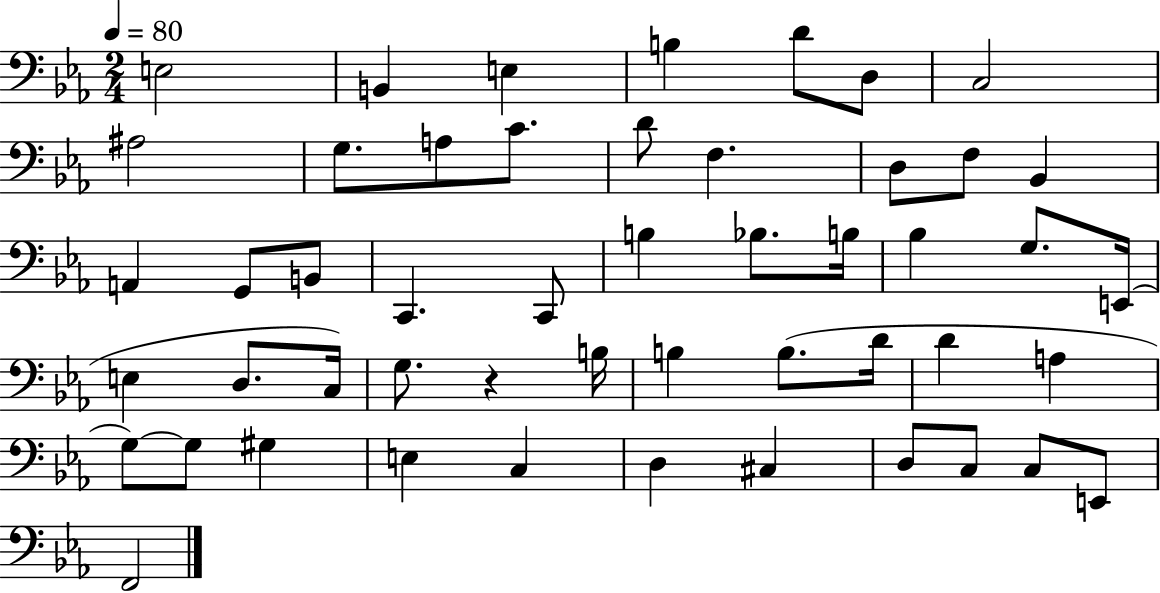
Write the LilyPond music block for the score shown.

{
  \clef bass
  \numericTimeSignature
  \time 2/4
  \key ees \major
  \tempo 4 = 80
  e2 | b,4 e4 | b4 d'8 d8 | c2 | \break ais2 | g8. a8 c'8. | d'8 f4. | d8 f8 bes,4 | \break a,4 g,8 b,8 | c,4. c,8 | b4 bes8. b16 | bes4 g8. e,16( | \break e4 d8. c16) | g8. r4 b16 | b4 b8.( d'16 | d'4 a4 | \break g8~) g8 gis4 | e4 c4 | d4 cis4 | d8 c8 c8 e,8 | \break f,2 | \bar "|."
}